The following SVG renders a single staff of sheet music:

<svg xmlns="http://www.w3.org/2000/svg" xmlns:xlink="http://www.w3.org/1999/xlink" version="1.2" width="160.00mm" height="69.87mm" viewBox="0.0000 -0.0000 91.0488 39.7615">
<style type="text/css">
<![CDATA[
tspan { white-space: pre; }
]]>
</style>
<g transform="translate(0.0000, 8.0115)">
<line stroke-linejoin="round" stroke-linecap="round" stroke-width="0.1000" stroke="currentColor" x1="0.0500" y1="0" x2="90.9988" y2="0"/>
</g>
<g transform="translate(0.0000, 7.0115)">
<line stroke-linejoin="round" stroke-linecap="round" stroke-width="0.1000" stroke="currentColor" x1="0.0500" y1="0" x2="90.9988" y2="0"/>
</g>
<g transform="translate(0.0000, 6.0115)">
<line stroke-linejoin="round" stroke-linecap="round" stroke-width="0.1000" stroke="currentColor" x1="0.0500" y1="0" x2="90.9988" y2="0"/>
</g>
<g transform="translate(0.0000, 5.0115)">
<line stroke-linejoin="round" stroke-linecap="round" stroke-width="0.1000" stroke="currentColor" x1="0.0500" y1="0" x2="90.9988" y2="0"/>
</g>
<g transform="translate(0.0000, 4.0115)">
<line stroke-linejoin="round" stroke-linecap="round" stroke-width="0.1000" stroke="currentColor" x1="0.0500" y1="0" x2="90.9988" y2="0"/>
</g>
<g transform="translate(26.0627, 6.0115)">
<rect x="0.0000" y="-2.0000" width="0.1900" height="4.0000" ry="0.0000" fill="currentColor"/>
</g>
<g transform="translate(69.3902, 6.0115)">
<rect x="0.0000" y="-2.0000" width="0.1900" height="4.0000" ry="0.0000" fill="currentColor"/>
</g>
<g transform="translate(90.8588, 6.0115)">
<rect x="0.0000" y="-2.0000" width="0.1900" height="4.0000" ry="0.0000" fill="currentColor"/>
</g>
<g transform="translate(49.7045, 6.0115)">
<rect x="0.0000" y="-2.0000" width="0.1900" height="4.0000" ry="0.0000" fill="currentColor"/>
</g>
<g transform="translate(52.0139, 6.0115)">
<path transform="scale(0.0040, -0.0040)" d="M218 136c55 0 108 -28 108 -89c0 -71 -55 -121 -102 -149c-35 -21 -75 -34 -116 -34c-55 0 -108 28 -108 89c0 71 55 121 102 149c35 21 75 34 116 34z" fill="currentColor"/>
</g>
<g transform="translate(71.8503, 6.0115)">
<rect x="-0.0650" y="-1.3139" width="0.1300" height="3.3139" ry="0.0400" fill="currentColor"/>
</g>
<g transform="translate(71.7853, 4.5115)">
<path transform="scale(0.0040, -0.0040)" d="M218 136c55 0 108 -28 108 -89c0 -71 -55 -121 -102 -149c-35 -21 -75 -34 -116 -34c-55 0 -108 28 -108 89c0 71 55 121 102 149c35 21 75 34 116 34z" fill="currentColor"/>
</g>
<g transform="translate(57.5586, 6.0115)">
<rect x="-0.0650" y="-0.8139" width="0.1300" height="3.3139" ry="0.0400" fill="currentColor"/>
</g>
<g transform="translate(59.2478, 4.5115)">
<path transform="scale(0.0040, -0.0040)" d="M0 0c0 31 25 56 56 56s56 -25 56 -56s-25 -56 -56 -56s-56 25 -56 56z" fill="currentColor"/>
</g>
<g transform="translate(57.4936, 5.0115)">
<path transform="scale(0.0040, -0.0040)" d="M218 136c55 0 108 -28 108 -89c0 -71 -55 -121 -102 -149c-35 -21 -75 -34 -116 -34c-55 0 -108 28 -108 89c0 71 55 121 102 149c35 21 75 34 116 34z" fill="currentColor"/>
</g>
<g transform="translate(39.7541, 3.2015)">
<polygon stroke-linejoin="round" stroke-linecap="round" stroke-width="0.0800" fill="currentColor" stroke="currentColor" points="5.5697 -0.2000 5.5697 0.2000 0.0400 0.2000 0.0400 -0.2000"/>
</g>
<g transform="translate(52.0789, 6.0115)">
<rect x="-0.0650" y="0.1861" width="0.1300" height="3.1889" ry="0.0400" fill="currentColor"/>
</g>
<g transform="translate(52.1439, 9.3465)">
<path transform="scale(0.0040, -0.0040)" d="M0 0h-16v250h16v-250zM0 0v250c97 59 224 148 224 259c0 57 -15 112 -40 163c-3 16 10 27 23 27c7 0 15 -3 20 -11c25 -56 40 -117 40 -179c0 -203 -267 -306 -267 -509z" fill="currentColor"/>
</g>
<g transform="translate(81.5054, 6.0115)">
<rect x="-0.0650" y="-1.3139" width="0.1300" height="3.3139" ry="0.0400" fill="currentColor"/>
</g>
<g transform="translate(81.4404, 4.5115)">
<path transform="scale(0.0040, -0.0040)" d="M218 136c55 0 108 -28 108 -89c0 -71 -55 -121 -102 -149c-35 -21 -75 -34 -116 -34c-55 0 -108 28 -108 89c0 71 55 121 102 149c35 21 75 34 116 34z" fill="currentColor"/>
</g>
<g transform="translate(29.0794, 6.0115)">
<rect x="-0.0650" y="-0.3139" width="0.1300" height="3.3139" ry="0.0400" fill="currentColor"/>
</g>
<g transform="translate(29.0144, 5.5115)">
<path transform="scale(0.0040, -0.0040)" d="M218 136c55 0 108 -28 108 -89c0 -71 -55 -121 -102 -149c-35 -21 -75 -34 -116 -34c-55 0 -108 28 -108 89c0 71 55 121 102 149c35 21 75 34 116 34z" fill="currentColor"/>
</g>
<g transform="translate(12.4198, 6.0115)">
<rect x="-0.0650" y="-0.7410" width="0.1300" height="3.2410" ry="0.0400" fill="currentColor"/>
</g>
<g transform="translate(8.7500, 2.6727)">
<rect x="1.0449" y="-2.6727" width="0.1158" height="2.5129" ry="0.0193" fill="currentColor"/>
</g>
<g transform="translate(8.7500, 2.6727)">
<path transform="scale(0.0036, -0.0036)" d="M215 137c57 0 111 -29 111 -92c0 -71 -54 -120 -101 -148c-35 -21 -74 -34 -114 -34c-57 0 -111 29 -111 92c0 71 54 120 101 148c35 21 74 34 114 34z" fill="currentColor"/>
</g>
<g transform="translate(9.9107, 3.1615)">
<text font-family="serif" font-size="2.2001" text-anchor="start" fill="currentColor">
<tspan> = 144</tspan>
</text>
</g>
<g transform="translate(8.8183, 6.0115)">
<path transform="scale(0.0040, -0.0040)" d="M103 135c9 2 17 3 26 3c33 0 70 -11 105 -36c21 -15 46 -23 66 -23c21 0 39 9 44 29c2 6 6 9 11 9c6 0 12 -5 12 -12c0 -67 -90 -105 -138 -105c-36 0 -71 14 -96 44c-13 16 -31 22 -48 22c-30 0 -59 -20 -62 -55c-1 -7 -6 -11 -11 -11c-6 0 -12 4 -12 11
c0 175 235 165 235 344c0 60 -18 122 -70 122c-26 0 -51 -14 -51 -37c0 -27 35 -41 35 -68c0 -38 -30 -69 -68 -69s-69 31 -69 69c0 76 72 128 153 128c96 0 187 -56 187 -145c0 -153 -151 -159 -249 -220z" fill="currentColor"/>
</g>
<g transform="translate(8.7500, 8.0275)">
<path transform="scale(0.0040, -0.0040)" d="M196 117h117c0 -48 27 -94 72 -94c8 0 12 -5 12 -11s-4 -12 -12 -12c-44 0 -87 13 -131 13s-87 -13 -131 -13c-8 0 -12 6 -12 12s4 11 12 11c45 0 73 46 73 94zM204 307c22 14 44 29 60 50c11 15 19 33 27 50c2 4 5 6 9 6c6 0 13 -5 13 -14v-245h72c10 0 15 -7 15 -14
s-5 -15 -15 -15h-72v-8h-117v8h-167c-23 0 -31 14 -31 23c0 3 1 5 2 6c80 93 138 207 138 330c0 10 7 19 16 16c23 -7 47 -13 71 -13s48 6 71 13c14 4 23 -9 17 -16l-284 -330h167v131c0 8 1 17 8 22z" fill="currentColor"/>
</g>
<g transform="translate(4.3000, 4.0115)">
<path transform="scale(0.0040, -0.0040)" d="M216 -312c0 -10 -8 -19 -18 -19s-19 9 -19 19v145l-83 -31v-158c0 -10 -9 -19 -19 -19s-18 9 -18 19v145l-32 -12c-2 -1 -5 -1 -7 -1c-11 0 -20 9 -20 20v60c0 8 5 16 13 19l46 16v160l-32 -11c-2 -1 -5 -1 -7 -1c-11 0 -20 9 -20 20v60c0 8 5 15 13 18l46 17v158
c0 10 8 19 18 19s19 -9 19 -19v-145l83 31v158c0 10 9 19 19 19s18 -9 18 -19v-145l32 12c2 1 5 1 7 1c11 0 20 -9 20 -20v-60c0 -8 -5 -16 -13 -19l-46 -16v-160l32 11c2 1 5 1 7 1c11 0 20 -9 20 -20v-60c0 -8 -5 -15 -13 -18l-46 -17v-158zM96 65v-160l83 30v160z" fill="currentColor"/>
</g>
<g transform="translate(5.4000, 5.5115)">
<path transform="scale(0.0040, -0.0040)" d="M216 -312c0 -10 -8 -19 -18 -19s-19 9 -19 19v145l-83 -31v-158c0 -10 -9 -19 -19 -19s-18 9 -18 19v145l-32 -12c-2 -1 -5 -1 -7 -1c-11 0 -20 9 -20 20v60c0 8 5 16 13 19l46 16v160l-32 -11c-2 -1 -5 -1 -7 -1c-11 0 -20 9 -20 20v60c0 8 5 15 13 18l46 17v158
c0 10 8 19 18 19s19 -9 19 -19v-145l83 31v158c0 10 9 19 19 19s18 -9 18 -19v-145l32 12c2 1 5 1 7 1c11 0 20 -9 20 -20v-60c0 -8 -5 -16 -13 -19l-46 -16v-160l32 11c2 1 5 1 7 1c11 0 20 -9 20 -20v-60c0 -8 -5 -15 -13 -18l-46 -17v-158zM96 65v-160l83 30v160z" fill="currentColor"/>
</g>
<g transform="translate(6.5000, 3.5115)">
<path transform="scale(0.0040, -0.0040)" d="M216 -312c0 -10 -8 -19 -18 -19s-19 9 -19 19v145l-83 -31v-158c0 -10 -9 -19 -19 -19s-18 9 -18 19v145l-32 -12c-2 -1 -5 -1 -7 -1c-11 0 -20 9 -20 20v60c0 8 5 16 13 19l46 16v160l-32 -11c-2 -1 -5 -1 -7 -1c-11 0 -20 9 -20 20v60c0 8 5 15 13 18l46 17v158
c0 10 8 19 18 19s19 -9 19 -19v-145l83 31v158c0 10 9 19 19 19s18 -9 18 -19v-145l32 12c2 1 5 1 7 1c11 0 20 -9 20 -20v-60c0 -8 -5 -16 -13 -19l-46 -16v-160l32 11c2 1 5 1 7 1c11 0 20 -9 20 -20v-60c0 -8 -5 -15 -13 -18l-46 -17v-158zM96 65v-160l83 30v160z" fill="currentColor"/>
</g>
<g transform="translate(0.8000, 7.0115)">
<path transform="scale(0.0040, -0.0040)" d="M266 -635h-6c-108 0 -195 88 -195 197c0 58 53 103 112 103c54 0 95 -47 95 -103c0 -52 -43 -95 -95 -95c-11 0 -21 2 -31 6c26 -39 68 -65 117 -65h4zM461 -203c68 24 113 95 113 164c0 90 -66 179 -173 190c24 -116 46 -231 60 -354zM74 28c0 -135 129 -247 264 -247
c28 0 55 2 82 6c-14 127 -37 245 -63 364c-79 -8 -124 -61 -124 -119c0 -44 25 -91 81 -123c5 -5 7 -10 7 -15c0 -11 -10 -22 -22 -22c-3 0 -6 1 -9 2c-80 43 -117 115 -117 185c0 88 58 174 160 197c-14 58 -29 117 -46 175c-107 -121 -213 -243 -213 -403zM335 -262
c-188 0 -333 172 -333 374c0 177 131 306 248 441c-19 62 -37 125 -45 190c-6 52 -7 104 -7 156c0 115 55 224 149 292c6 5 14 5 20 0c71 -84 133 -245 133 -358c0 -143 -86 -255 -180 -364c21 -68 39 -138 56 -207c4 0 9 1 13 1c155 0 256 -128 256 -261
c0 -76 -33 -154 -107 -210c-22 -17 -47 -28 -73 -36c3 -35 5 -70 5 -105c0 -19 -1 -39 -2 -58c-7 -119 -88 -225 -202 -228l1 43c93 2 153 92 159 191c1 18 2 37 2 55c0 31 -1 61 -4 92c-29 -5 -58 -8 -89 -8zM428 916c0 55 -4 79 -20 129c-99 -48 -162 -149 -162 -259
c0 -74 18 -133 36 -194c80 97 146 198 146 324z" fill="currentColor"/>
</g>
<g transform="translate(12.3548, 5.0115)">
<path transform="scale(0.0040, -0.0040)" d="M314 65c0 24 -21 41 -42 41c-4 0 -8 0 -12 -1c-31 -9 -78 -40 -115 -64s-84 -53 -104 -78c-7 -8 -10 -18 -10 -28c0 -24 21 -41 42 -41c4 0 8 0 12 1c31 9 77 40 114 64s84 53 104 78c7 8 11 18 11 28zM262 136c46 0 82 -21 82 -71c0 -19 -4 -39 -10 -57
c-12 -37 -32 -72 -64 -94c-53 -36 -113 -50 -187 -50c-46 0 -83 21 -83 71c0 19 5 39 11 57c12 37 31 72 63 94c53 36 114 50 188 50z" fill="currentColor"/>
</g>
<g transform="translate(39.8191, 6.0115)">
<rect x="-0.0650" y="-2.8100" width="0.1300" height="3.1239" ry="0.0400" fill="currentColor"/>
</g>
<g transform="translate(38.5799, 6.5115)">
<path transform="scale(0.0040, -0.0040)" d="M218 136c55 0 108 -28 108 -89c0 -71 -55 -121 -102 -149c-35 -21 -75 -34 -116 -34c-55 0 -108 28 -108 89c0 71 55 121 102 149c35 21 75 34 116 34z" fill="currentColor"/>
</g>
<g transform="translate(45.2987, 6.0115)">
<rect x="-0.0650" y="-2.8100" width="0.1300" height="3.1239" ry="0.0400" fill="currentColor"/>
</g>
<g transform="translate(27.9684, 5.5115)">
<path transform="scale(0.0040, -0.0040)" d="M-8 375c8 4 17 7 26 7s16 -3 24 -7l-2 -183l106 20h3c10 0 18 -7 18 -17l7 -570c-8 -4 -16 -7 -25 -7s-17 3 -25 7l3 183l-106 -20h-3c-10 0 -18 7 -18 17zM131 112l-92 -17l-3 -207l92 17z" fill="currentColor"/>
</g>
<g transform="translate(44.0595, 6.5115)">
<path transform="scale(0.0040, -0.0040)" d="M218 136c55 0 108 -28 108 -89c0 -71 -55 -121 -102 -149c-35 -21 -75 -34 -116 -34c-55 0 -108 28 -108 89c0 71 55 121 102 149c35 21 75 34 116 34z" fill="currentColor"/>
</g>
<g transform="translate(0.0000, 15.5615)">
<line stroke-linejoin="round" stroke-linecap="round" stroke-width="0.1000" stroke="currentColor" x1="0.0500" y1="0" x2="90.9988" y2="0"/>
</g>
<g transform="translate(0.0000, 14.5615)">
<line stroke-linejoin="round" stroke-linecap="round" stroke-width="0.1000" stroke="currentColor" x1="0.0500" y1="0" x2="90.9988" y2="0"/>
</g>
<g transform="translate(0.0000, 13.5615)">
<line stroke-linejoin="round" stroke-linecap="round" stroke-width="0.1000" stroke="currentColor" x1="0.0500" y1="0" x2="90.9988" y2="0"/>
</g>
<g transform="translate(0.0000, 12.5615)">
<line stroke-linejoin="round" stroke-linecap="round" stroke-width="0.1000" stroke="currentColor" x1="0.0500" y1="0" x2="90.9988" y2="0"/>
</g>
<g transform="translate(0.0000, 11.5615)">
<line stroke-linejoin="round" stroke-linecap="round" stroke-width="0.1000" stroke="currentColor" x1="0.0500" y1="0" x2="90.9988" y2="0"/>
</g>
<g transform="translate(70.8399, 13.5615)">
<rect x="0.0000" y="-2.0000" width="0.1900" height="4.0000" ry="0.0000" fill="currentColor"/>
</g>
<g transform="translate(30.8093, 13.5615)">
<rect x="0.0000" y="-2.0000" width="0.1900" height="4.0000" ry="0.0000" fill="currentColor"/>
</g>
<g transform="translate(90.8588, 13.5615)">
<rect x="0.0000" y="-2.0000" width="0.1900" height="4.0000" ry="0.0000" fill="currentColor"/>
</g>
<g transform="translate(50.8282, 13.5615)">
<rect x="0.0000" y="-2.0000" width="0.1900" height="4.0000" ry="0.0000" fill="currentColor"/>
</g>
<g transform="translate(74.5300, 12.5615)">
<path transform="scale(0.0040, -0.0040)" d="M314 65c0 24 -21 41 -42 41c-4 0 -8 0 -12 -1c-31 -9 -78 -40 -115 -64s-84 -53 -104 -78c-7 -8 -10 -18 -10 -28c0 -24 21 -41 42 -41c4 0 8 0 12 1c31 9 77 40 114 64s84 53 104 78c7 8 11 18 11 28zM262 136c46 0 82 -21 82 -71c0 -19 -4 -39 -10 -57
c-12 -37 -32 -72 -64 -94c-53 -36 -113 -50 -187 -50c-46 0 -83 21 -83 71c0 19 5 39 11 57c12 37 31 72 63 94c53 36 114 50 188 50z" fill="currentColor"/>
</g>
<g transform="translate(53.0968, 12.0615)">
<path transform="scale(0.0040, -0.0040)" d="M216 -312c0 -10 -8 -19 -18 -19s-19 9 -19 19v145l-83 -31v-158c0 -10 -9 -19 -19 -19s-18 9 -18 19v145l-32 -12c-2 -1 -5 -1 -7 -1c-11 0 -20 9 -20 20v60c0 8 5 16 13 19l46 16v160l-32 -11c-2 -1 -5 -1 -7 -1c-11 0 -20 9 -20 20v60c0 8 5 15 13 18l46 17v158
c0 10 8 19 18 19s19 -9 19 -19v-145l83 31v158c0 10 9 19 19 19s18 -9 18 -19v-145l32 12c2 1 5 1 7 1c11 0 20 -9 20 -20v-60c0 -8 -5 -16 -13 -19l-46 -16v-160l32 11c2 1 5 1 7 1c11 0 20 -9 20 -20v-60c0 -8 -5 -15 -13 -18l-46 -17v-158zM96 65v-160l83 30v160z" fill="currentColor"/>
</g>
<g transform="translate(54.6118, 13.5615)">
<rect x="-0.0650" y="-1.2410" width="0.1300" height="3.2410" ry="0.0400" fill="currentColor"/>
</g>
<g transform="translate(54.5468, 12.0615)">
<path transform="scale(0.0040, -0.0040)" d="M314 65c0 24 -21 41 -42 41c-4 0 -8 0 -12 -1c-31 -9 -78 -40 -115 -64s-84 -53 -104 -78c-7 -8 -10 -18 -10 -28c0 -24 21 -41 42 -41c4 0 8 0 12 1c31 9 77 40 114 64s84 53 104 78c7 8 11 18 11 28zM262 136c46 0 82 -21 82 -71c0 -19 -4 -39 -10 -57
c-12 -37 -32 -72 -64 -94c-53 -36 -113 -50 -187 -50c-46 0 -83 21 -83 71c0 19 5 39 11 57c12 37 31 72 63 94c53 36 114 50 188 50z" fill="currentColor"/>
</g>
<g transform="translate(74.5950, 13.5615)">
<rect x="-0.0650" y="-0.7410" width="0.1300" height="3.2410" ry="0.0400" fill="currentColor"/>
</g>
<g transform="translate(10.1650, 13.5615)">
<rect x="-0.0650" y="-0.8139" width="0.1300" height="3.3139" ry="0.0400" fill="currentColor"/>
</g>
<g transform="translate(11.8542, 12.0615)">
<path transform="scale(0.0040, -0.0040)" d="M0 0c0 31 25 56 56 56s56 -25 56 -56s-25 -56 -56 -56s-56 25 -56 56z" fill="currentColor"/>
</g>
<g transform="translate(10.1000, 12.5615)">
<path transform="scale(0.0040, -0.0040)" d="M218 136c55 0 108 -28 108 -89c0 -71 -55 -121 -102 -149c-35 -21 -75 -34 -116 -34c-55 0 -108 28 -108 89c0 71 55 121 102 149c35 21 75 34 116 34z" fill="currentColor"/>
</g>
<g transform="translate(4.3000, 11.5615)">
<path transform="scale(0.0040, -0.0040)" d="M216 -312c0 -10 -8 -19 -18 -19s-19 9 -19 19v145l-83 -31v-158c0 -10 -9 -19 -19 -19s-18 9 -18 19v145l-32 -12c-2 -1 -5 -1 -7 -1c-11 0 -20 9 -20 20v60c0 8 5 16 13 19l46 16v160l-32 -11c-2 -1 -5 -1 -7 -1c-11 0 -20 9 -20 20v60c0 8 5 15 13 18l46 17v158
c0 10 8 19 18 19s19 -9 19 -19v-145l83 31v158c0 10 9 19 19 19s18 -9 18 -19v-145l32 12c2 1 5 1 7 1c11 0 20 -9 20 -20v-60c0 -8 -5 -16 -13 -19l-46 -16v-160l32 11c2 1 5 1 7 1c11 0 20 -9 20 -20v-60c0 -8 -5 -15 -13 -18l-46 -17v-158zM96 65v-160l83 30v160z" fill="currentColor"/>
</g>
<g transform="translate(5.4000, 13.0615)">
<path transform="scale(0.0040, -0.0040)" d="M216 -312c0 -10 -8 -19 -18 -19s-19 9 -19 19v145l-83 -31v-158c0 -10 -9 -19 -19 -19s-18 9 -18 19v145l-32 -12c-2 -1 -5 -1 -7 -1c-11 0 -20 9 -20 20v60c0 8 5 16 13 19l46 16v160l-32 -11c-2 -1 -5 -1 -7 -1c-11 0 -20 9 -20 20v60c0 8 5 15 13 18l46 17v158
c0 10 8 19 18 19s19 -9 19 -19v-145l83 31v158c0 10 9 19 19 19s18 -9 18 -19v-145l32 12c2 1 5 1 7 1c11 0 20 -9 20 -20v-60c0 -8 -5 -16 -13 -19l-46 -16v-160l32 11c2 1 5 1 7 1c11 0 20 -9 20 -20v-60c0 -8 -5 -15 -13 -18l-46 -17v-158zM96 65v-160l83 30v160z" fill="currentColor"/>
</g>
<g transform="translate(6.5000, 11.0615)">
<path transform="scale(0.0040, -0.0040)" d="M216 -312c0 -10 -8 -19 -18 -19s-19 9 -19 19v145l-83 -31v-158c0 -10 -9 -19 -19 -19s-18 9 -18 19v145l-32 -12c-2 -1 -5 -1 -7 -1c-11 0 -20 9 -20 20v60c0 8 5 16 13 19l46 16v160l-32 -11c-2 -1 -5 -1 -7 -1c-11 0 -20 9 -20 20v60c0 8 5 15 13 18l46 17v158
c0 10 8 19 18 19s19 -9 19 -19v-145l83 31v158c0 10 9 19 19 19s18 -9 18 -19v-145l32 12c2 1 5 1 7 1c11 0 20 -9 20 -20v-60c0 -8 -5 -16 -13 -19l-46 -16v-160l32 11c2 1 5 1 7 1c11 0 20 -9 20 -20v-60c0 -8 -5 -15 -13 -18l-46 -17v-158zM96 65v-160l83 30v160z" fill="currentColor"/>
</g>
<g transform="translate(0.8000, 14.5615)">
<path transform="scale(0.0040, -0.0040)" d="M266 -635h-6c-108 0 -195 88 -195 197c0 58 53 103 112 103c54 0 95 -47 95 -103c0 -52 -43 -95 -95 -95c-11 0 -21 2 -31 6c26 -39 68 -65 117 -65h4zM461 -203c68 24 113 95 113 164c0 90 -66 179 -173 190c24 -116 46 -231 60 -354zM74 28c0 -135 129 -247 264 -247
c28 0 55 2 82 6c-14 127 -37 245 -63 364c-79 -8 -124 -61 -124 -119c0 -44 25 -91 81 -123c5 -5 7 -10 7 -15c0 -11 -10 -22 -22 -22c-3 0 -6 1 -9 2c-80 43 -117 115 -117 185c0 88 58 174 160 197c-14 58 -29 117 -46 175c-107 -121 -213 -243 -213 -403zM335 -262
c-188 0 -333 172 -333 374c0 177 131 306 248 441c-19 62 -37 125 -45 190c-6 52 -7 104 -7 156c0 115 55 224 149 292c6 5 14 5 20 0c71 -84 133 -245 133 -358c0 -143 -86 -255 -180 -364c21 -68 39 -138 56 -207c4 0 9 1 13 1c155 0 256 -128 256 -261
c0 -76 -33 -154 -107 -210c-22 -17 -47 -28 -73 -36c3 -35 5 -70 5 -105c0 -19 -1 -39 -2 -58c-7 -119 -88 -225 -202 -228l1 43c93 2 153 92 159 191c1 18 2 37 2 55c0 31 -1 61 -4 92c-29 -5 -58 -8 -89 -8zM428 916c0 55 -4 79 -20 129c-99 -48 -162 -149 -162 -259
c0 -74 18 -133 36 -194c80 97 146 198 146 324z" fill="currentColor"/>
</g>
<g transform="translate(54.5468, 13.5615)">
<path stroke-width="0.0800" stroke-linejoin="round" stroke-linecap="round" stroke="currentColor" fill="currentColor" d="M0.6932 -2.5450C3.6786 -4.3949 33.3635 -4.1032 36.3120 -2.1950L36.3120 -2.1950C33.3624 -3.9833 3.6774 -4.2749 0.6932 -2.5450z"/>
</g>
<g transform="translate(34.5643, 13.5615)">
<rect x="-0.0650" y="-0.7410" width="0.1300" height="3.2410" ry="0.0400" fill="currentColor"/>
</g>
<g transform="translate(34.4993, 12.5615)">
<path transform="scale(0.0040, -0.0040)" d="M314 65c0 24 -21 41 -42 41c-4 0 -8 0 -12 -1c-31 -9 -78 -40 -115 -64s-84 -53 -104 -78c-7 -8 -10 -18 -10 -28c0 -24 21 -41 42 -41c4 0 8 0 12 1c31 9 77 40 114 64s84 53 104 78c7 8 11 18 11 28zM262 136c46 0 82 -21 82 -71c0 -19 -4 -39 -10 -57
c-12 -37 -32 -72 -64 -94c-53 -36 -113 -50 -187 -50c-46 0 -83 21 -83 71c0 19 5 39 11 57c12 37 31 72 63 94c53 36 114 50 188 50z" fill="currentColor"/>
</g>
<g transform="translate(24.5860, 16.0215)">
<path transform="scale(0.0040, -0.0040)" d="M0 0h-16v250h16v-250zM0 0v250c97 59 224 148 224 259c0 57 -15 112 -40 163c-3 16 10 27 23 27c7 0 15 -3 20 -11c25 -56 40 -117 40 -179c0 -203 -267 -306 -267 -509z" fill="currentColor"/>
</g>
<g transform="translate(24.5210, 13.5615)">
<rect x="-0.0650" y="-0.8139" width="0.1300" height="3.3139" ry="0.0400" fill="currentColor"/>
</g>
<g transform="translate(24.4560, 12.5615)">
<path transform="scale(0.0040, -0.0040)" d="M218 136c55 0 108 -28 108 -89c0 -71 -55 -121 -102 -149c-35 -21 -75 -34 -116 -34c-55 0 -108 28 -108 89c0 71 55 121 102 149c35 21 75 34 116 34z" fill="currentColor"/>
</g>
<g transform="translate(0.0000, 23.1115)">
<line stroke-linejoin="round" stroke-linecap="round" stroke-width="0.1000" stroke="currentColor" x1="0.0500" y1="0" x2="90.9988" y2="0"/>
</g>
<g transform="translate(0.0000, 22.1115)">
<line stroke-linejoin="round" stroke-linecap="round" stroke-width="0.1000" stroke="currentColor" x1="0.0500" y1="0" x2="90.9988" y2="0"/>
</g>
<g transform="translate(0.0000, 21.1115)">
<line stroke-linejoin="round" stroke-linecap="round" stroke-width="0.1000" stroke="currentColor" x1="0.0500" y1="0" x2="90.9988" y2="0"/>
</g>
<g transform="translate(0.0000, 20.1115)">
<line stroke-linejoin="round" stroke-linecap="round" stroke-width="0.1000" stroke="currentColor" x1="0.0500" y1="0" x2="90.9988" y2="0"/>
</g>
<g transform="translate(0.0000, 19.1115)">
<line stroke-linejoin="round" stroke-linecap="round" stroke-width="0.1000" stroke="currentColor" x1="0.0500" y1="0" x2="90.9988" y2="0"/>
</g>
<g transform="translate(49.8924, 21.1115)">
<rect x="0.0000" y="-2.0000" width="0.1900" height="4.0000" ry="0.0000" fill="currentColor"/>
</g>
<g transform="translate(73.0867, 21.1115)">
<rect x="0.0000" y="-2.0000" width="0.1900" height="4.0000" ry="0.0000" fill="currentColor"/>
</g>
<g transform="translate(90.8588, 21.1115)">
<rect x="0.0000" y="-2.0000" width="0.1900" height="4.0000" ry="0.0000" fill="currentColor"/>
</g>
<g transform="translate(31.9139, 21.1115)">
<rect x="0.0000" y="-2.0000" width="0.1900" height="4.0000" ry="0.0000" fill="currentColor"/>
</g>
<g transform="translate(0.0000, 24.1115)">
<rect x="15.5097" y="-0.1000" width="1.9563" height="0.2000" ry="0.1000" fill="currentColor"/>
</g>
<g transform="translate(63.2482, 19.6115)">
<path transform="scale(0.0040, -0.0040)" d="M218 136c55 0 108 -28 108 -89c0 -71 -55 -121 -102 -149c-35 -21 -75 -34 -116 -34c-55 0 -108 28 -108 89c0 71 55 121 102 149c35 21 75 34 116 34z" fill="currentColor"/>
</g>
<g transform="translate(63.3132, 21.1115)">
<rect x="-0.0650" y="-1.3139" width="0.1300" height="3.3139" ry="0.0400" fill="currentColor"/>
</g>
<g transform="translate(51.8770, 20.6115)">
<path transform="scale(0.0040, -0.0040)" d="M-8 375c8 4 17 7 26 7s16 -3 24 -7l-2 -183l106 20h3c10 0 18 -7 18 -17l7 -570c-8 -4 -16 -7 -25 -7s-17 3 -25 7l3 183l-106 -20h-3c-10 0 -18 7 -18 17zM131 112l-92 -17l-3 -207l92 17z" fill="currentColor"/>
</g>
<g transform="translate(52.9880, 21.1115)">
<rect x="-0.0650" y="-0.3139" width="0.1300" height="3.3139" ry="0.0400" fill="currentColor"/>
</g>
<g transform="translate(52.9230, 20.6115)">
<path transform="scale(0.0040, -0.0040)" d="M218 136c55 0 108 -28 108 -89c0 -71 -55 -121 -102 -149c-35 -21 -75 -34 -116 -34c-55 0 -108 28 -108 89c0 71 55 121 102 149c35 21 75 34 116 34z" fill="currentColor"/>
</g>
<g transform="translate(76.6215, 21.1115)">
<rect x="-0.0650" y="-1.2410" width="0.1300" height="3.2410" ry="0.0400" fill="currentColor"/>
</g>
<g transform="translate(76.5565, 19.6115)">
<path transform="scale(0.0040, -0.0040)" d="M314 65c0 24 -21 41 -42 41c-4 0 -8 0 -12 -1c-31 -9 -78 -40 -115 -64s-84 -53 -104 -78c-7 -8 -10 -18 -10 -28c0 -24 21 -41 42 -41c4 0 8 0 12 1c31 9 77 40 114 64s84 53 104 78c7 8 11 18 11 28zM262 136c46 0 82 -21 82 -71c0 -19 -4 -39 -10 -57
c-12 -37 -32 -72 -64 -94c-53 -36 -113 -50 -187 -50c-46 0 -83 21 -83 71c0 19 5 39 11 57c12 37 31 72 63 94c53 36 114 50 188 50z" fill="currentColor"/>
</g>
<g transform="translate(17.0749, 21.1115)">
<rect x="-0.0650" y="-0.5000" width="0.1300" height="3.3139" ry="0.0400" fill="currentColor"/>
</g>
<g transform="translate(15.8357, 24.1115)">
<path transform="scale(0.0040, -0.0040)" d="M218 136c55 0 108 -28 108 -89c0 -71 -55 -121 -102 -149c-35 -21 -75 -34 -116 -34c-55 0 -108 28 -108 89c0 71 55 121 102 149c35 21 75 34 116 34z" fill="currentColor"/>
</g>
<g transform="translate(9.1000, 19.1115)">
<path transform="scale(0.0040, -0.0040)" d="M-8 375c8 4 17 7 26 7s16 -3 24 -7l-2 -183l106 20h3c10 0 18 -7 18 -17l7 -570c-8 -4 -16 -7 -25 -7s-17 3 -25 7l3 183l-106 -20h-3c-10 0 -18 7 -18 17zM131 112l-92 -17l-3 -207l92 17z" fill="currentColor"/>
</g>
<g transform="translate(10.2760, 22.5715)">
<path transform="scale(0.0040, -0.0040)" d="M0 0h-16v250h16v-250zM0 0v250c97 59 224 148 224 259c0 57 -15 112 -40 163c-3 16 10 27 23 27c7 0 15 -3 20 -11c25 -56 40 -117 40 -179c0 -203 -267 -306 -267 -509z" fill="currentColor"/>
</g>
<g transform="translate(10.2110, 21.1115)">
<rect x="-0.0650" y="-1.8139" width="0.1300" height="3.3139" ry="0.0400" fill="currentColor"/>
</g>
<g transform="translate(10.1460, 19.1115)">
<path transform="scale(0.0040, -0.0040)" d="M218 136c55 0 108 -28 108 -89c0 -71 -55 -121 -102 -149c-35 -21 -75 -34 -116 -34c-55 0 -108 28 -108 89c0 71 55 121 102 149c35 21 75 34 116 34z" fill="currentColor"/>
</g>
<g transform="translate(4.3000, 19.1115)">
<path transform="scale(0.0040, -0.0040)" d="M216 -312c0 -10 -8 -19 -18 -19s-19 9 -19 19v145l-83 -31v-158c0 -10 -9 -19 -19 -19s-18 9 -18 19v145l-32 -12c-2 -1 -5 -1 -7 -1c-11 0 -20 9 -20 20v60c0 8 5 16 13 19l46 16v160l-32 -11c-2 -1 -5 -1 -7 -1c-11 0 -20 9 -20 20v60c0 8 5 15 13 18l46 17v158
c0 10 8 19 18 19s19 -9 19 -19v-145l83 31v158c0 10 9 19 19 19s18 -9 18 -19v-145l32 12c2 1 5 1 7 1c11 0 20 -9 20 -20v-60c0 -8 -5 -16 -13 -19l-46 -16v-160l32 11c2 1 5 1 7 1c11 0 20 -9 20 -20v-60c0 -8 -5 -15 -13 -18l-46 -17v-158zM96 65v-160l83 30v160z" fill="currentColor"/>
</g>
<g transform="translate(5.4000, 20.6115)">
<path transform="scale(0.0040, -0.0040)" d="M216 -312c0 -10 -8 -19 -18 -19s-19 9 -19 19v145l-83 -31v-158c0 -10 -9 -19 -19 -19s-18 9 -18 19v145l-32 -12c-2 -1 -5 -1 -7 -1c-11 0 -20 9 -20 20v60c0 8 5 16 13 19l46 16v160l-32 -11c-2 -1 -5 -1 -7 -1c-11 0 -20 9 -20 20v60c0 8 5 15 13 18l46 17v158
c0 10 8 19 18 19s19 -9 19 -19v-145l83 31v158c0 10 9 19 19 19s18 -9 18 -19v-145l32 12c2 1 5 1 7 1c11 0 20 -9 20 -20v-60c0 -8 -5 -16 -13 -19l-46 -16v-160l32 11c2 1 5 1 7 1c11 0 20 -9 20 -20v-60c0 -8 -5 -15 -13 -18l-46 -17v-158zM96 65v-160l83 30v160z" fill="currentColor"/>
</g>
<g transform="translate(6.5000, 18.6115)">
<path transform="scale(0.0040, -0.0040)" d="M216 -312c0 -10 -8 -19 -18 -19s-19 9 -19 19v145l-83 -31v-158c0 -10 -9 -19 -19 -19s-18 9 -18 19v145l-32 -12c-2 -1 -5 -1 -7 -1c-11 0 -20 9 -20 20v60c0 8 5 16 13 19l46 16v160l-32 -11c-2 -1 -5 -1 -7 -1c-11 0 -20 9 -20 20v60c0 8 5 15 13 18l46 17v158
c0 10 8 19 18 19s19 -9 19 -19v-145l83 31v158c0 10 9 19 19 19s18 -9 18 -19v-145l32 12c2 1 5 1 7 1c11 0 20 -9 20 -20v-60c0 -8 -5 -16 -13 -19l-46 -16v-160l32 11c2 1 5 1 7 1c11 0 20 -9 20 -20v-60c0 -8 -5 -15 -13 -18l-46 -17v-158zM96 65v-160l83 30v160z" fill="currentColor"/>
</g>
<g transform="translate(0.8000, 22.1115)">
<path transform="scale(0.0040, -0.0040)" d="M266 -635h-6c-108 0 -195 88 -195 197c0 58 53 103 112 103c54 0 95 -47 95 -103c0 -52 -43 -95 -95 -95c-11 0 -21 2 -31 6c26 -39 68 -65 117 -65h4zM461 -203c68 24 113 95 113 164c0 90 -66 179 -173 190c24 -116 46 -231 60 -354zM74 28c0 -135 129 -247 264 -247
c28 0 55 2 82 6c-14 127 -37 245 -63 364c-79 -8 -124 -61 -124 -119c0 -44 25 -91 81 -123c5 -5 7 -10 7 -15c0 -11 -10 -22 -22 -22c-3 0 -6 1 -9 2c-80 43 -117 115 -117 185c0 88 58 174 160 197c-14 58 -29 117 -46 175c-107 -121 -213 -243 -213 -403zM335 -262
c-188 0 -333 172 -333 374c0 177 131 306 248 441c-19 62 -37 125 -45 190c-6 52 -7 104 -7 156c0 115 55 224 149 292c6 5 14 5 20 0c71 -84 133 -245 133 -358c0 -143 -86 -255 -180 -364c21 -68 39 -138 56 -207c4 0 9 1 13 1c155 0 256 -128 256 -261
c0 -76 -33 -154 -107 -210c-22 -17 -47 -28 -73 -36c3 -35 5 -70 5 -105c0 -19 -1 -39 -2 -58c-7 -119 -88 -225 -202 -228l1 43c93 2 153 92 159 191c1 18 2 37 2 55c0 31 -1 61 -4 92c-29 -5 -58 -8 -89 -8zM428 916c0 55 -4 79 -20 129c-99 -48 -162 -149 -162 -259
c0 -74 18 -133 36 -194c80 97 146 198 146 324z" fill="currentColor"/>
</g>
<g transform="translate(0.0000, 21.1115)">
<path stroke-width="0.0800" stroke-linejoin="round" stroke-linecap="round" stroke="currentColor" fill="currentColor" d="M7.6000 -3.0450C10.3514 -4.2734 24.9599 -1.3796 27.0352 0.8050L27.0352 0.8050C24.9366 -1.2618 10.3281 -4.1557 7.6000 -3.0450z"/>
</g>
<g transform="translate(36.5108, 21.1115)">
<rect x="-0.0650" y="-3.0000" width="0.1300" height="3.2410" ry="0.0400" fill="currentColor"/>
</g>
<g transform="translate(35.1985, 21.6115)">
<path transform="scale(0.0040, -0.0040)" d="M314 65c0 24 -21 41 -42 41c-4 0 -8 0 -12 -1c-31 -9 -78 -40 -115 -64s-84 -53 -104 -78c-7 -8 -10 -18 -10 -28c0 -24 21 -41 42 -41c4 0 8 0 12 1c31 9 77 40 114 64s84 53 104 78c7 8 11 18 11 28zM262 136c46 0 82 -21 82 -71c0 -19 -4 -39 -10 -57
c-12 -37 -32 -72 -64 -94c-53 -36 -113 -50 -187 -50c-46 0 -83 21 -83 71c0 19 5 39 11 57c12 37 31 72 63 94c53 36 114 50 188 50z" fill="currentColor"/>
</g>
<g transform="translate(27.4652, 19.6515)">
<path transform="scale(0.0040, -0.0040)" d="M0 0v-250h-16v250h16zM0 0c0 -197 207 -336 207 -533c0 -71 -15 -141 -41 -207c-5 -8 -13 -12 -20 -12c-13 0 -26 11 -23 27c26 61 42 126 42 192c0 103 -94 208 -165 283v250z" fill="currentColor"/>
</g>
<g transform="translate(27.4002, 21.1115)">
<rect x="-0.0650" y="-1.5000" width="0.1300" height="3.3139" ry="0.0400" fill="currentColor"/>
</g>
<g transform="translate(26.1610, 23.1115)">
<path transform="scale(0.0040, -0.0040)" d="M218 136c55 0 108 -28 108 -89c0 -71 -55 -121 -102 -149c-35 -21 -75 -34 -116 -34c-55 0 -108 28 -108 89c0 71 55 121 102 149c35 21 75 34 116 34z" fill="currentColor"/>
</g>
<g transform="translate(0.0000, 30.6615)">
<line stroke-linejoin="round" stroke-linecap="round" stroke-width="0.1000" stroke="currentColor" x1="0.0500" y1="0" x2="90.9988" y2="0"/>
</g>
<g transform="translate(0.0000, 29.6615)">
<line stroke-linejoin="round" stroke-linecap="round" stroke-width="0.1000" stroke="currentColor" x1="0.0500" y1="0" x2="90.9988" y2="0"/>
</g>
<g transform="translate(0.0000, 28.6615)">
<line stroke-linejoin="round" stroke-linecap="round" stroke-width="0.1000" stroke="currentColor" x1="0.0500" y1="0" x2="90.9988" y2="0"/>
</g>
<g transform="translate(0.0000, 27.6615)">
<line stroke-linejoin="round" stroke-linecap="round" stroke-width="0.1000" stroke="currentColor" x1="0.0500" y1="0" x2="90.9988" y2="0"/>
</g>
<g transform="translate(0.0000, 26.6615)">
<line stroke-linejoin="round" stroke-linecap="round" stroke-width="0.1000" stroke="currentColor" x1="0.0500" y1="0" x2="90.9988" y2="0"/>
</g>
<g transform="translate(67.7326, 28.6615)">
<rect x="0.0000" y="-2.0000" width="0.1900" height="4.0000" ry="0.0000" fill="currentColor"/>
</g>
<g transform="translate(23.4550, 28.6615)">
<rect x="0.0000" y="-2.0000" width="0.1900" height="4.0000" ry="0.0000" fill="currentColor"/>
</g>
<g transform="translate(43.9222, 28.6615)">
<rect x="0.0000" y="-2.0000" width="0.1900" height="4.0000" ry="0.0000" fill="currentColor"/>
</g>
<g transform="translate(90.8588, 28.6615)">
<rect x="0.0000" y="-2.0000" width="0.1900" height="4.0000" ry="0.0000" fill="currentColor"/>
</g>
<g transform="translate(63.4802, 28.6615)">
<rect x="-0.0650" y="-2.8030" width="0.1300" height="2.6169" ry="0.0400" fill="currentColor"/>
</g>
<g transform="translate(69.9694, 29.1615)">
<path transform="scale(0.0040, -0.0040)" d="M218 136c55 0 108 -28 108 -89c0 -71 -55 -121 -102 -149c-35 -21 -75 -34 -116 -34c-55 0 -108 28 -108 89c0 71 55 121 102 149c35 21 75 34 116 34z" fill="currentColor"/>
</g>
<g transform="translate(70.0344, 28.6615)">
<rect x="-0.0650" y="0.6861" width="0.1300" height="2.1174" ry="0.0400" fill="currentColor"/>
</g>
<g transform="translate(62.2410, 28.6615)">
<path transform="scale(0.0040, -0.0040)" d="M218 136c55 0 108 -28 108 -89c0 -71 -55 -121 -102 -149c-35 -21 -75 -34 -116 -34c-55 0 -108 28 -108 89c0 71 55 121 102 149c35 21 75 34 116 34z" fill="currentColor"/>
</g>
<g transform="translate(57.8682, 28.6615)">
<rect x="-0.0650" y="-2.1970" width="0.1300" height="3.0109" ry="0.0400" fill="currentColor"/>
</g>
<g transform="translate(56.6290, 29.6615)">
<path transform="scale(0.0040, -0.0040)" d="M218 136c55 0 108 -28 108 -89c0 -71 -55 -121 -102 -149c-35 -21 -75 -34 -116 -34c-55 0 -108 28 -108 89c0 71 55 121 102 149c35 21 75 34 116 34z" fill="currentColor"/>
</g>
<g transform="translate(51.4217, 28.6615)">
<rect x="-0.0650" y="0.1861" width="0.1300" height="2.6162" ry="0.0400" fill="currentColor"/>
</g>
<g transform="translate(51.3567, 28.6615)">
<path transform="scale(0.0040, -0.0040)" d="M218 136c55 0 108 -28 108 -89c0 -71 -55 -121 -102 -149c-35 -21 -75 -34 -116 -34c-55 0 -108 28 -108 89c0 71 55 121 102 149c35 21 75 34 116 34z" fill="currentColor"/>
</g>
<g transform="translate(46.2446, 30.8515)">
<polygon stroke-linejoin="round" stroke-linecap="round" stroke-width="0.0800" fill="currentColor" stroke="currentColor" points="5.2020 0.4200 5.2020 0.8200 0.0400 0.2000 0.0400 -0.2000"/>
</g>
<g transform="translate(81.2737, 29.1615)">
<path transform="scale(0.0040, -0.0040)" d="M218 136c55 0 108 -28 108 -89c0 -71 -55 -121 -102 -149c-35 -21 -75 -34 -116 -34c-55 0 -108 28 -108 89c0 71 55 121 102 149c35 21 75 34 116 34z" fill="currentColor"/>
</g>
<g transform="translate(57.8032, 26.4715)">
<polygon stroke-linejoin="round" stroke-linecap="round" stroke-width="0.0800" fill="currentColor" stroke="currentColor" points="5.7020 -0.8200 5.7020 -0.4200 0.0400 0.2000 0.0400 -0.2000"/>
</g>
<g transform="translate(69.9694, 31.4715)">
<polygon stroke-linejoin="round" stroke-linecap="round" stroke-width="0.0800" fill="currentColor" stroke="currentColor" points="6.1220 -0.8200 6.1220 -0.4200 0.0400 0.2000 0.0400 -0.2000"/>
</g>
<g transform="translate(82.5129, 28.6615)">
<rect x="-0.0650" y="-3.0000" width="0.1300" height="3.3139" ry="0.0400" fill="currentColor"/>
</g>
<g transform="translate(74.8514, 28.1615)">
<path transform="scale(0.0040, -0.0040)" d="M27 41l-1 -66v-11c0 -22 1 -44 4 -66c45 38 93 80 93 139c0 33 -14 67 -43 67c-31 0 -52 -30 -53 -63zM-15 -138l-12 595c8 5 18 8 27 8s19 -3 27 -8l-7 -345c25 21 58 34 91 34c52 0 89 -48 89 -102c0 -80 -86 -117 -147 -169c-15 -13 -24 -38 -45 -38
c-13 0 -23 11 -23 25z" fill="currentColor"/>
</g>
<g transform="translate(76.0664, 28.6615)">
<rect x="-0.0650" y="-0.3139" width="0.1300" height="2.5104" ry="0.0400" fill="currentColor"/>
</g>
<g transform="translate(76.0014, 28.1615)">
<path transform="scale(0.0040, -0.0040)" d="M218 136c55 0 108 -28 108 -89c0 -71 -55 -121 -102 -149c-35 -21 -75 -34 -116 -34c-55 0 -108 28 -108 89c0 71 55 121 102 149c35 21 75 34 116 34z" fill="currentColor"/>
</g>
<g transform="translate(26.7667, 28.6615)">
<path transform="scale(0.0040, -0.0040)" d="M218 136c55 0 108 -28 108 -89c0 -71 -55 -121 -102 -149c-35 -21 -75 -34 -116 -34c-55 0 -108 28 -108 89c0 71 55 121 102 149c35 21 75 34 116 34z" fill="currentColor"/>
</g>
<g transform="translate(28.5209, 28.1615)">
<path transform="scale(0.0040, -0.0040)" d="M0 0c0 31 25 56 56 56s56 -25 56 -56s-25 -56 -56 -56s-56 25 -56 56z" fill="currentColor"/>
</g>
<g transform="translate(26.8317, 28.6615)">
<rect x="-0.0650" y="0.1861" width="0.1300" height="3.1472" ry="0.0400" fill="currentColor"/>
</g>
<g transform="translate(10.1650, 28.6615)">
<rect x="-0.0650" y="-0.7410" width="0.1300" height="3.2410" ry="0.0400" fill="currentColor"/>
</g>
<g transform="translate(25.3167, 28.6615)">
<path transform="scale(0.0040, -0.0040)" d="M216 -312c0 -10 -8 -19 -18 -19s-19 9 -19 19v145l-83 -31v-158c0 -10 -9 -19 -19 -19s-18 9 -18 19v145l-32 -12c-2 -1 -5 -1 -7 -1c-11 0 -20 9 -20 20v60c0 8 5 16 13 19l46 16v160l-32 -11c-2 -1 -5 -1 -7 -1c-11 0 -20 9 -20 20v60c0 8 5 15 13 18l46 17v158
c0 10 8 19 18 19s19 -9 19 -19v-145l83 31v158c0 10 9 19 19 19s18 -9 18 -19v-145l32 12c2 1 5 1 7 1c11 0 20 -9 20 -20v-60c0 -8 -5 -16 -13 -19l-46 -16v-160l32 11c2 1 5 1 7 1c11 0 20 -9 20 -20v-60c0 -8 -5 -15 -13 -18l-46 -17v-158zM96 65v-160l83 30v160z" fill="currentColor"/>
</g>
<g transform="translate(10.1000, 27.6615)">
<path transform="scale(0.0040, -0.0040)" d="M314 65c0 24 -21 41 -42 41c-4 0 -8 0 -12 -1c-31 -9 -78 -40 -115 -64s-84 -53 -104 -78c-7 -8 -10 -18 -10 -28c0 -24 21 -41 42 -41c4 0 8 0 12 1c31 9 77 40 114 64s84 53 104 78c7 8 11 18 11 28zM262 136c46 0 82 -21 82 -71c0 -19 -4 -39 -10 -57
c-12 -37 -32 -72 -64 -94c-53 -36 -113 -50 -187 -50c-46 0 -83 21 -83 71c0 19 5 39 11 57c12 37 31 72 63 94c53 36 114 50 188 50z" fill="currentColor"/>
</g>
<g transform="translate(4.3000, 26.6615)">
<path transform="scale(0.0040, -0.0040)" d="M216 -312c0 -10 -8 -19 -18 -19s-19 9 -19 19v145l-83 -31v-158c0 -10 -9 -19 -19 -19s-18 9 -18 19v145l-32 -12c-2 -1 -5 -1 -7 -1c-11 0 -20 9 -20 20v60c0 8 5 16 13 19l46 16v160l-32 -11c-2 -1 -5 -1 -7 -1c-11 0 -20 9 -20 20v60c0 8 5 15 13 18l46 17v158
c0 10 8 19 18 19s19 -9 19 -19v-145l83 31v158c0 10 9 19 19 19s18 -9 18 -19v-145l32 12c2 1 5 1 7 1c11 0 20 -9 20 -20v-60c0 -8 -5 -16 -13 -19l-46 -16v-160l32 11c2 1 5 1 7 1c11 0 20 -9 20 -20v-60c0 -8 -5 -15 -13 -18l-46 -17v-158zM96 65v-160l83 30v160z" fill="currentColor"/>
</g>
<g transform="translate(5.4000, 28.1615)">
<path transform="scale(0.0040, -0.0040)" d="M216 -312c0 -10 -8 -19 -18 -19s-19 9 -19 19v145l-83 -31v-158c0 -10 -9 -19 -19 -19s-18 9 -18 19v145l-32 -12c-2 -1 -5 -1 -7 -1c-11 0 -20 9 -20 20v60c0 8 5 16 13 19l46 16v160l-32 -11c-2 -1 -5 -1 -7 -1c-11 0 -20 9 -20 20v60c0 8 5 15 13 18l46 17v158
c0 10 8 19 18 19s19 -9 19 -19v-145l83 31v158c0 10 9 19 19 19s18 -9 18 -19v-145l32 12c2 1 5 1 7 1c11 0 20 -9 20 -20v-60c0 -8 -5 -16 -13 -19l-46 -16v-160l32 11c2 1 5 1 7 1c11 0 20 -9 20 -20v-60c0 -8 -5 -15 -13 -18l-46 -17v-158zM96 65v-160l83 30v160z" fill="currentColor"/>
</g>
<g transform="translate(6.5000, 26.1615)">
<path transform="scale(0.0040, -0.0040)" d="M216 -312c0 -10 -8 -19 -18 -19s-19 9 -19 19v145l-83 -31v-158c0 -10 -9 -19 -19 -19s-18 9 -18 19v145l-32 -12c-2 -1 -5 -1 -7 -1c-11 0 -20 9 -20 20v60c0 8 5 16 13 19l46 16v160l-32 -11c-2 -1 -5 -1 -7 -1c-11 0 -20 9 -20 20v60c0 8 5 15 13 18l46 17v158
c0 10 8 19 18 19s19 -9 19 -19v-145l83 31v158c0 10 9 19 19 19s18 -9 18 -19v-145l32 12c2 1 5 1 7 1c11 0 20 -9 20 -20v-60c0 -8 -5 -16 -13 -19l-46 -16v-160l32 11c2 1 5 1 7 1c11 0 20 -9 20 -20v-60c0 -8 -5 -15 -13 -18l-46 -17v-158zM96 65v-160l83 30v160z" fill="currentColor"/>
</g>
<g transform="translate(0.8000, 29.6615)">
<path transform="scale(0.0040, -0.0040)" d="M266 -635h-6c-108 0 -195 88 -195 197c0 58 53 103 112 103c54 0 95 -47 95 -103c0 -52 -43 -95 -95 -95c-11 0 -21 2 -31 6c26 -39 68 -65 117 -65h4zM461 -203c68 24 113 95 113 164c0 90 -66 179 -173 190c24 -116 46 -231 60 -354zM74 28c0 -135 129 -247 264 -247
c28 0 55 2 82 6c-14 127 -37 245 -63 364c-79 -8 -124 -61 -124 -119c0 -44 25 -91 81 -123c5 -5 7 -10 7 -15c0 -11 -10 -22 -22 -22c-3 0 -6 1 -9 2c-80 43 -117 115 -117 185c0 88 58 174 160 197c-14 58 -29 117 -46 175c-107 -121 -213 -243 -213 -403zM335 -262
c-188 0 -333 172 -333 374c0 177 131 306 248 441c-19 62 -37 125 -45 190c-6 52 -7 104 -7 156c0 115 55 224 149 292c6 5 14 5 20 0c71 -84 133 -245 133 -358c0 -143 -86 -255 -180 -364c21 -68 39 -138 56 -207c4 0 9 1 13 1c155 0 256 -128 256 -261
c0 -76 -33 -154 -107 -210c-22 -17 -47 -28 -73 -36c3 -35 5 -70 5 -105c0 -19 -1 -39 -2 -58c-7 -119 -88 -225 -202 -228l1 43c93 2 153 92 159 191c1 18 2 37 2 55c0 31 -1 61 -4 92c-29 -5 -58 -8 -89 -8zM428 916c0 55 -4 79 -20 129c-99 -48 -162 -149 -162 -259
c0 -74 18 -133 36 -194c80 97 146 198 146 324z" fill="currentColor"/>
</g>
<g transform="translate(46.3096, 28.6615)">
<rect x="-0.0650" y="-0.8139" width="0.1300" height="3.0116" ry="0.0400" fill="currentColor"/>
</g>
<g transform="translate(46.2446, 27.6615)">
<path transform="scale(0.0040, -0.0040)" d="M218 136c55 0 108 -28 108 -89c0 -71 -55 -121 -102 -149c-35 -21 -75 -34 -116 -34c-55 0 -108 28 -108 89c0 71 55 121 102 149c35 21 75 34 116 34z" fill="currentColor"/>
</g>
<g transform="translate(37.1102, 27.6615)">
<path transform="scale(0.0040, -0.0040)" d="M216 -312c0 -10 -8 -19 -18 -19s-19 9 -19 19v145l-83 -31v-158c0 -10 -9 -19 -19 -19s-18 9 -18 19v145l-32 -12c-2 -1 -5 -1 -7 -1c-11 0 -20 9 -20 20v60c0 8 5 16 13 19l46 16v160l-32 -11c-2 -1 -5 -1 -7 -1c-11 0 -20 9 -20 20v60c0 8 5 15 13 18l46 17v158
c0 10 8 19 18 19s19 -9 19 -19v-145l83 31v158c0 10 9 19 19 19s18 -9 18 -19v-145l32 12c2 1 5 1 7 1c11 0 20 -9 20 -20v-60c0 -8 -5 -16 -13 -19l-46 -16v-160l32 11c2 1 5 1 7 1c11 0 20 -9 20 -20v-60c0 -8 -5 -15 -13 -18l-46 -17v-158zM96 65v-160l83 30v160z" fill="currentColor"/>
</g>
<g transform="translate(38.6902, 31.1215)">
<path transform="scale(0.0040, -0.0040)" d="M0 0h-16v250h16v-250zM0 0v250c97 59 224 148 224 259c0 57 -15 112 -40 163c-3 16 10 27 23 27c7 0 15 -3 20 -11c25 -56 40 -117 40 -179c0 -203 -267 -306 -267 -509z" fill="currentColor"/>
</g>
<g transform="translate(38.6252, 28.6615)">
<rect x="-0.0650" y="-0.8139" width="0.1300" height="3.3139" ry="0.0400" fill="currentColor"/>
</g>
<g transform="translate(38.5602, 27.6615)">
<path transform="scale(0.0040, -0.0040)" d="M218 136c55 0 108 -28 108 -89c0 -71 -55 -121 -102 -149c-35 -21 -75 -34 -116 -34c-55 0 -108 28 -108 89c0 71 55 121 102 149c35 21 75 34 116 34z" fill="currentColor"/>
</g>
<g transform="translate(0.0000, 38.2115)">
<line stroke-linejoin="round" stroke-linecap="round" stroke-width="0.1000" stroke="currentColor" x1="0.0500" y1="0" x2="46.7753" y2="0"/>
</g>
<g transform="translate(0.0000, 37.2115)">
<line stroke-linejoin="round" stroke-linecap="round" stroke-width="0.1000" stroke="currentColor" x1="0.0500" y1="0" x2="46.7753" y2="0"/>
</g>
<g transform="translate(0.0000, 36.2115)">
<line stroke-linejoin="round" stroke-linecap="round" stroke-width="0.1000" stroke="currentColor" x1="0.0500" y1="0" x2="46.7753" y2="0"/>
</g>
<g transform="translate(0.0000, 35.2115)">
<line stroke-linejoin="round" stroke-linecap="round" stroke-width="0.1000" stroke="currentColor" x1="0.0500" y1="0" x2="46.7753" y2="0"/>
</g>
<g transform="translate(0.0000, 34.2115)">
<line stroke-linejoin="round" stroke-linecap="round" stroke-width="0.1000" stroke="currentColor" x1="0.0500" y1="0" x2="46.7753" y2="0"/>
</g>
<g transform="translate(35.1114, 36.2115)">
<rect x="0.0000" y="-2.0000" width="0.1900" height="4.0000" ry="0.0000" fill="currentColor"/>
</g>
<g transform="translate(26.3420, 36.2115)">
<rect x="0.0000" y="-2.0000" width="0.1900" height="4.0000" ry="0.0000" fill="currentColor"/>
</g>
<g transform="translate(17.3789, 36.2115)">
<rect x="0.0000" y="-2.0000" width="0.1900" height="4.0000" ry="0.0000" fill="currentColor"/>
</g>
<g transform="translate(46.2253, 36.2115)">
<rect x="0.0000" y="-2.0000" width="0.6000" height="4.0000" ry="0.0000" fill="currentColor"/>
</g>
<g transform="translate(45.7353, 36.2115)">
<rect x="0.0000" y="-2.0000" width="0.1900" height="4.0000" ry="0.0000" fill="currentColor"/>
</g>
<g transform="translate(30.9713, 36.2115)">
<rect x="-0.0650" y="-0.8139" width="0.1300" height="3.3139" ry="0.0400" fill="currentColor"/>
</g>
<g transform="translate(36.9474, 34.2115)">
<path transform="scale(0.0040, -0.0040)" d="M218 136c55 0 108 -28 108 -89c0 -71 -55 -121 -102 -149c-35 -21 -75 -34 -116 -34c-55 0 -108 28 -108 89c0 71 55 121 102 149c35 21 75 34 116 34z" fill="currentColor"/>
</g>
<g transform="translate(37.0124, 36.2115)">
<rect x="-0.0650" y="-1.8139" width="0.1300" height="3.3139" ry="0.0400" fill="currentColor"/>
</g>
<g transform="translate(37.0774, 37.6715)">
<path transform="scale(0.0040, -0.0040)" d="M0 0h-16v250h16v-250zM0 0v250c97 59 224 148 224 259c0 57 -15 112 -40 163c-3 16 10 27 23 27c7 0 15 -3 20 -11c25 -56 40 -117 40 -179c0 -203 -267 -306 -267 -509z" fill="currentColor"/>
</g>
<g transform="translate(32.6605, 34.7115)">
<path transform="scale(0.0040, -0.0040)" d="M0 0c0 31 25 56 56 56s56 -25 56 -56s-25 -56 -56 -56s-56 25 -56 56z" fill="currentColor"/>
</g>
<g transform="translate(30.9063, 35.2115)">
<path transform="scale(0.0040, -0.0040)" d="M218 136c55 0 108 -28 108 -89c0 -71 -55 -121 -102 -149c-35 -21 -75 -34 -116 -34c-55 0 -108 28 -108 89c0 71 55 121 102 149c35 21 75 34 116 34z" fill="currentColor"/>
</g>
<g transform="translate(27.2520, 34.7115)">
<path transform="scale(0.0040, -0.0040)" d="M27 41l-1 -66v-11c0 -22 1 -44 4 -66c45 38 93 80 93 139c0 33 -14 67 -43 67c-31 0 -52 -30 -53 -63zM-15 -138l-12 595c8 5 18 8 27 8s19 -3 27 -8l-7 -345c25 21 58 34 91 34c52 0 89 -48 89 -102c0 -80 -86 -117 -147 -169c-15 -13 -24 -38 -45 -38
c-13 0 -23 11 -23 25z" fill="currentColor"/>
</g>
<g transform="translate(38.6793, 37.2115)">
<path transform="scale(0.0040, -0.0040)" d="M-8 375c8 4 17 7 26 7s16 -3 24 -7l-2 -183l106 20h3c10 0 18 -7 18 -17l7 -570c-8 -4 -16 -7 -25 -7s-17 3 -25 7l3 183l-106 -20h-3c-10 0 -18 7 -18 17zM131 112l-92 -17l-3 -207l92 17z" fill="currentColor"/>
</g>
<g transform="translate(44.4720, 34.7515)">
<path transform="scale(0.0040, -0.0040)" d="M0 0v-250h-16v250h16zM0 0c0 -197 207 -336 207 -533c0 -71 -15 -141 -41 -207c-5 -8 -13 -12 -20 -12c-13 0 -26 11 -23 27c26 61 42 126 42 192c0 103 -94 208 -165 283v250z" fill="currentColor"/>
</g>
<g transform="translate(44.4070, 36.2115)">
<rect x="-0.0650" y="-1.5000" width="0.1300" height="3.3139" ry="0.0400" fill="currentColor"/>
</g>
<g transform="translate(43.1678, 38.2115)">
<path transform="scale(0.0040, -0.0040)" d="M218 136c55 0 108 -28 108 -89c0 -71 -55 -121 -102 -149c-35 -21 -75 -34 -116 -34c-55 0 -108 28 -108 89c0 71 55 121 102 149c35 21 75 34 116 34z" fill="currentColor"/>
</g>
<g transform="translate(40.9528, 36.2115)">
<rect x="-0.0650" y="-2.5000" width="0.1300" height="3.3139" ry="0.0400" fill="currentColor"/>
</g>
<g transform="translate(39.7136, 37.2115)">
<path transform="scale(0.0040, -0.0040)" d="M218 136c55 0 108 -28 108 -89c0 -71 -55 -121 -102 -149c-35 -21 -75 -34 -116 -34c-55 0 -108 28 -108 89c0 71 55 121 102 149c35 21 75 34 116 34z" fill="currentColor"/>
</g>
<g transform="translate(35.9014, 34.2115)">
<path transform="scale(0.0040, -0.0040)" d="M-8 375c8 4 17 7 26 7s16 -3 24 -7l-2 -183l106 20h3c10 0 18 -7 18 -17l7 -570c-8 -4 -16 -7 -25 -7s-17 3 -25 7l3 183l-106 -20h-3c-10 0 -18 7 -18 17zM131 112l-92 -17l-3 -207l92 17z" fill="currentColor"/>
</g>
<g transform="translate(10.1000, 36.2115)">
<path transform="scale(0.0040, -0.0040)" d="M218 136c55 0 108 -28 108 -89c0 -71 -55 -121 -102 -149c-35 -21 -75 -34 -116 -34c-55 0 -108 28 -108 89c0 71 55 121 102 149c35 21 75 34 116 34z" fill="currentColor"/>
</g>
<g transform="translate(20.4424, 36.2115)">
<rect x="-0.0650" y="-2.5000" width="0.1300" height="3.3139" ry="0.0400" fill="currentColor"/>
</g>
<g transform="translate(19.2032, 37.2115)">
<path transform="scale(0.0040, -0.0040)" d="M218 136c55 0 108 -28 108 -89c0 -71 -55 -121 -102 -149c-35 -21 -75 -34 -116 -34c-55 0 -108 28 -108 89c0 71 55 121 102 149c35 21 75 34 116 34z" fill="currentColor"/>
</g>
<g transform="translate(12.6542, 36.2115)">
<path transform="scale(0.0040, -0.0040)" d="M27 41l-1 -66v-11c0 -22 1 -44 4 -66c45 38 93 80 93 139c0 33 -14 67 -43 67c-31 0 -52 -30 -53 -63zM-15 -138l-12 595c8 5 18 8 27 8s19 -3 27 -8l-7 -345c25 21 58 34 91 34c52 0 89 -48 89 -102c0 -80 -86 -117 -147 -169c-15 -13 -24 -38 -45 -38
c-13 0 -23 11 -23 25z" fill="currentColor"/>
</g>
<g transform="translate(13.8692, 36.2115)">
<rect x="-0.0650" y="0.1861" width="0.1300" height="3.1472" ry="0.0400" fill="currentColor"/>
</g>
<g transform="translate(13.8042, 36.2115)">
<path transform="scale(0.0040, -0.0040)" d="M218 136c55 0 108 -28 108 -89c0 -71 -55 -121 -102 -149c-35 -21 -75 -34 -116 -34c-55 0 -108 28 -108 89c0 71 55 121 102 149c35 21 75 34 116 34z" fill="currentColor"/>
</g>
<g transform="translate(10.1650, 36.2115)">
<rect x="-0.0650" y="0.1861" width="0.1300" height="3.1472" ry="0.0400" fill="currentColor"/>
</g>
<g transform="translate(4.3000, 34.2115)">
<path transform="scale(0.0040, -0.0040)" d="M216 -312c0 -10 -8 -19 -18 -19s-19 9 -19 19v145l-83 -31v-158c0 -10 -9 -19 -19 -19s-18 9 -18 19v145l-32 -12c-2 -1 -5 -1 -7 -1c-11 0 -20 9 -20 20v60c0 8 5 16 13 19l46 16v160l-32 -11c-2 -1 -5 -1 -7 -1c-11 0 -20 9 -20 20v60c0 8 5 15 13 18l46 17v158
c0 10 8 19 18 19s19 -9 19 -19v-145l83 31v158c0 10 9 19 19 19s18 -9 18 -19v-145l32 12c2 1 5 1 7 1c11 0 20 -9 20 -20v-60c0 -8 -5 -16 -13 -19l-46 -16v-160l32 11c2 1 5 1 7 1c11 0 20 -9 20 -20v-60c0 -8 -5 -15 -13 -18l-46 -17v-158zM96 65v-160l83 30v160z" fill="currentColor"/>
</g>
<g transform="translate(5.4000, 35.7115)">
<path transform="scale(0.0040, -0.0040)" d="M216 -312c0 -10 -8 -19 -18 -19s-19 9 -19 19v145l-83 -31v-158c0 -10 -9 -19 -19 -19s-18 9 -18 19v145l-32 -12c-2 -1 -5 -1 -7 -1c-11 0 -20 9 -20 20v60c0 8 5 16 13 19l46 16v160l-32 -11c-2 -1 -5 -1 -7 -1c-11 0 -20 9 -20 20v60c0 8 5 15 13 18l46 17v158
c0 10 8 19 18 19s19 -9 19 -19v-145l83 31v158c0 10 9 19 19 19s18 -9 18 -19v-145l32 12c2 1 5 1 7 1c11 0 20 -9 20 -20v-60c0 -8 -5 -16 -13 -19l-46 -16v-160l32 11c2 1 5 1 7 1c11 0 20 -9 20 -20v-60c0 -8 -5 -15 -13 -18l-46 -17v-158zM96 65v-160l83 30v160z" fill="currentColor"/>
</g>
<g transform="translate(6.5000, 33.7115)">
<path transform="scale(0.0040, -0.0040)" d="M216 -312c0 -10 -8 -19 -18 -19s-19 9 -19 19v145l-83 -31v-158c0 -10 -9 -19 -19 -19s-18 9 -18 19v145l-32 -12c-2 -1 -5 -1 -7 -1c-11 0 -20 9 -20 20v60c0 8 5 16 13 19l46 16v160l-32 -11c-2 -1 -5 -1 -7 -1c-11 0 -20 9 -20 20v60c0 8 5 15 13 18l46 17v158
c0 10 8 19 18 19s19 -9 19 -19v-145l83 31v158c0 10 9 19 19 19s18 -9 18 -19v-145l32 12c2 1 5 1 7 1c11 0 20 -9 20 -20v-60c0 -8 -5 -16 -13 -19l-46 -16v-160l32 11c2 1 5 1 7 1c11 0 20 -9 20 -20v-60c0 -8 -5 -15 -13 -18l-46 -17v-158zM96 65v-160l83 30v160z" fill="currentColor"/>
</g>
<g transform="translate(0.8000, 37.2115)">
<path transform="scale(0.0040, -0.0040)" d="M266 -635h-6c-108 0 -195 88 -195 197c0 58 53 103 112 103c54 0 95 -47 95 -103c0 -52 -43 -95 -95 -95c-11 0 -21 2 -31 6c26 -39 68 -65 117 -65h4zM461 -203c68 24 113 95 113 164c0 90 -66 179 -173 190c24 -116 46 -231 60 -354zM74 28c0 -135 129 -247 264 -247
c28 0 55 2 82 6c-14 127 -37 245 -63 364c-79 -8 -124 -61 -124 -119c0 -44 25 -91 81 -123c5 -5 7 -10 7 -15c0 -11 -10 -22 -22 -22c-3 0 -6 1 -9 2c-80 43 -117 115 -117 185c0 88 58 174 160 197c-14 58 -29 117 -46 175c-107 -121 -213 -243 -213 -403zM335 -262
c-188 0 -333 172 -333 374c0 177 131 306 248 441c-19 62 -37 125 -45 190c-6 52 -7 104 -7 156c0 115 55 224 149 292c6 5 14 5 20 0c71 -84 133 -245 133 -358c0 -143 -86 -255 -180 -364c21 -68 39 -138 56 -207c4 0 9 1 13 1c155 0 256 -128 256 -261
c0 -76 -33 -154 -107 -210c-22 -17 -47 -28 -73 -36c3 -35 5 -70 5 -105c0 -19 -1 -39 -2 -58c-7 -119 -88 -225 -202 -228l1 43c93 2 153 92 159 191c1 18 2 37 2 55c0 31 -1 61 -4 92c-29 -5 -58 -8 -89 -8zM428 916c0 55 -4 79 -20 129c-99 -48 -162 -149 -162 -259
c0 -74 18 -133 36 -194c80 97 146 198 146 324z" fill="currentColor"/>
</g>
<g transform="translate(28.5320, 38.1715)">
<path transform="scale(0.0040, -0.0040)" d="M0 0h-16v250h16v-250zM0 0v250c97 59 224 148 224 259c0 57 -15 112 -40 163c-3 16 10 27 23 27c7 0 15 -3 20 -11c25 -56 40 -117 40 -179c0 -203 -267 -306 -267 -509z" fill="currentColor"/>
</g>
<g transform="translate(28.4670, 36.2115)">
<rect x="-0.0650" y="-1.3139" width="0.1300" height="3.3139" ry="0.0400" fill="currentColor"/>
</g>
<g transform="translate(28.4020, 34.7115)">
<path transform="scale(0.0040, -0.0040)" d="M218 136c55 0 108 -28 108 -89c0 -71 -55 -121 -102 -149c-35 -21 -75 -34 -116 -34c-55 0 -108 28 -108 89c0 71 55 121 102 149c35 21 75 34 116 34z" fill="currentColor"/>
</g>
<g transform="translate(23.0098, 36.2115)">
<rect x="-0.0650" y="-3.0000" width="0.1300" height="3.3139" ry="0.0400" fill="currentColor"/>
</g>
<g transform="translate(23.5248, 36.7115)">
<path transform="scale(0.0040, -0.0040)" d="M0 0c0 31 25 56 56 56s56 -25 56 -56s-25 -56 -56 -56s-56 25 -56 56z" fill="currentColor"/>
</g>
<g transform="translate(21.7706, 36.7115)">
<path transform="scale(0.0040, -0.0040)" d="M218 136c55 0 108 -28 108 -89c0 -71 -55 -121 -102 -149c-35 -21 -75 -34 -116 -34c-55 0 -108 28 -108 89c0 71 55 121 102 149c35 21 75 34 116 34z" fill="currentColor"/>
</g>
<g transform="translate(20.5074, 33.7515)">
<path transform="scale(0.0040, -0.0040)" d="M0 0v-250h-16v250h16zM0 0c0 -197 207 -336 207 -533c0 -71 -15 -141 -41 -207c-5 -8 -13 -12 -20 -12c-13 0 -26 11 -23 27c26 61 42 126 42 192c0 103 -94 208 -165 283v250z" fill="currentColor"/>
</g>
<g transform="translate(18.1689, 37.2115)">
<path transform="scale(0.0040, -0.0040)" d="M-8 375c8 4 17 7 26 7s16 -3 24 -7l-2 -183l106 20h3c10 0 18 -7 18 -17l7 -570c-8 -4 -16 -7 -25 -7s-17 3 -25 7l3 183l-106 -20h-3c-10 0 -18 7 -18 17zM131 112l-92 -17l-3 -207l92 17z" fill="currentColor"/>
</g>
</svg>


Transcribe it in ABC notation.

X:1
T:
M:2/4
L:1/8
Q:1/4=144
K:A
d4 | =c2 A A | B d3 | e2 e2 |
d3 d | d4 | (^e4 | d4 |
=f C2 E) | A4 | =c2 e2 | e4 |
d4 | ^B3 ^d | d B G B | A _c A2 |
B2 _B2 | =G A3 | _e d3 | =f =G2 E |]